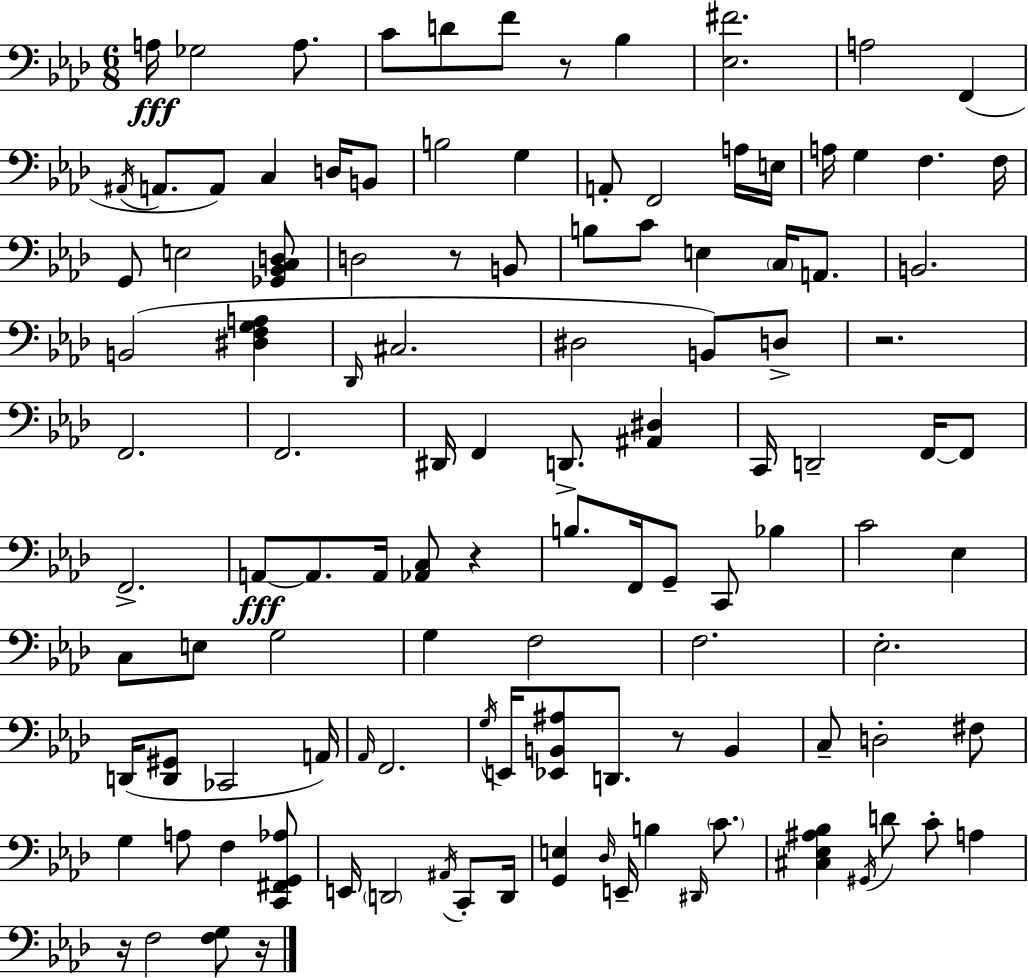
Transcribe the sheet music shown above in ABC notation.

X:1
T:
M:6/8
L:1/8
K:Fm clef=bass
!fff!=A,/2 _G,4 =A,3/2 | C =D F z B,2 | [E,^F]6 | =A,4 (F,,2 |
{/^A,,/2} =A,,3/2 =A,,) C,2 =D,/2 =B,, | =B,4 G,2 | .=A,, F,,4 =A,/2 =E,/2 | =A,/2 G,2 F,3 F,/2 |
G,, =E,4 [_G,,B,,C,=D,] | =D,4 z =B,, | =B, C =E,2 C,/2 =A,,3/2 | =B,,6 |
(=B,,4 [^D,F,G,=A,]2 | {D,,/2} ^C,6 | ^D,4 =B,,) !accent!=D, | z6 |
F,,6 | F,,6 | ^D,,/2 F,,2 !accent!=D,,3/2 [^A,,^D,]2 | C,,/2 !tenuto!=D,,4 F,,/2- F,, |
!accent!F,,6 | !fff!=A,,- =A,,3/2 =A,,/2 [_A,,C,] z2 | =B,3/2 F,,/2 !tenuto!G,, C,, _B,2 | C4 E,2 |
C, =E, G,4 | G,2 F,4 | F,6 | .E,6 |
(=D,,/2 [=D,,^G,,] _C,,4 =A,,/2) | {A,,/2} F,,6 | {/G,/2} =E,,/2 [_E,,=B,,^A,] =D,,3/2 z =B,,2 | !tenuto!C, .=D,4 ^F, |
G,2 =A, F,2 [C,,^F,,G,,_A,] | =E,,/2 =D,,4 {/^A,,/2} .C,, =D,,/2 | [G,,=E,]2 {D,/2} !tenuto!=E,,/2 =B,2 {^D,,/2} C3/2 | [^C,E,^A,B,]2 {/^G,,/2} =D .=C =A,2 |
z/2 F,4 [F,G,] z/2 |]